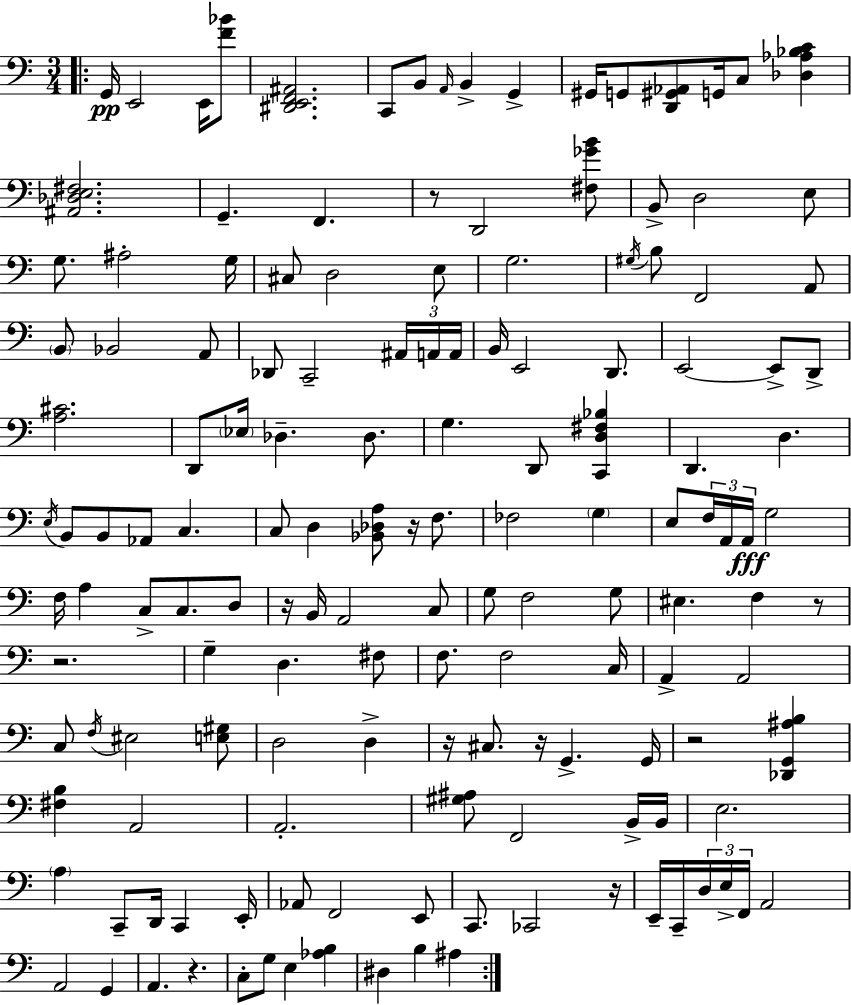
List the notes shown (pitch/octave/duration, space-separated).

G2/s E2/h E2/s [F4,Bb4]/e [D#2,E2,F2,A#2]/h. C2/e B2/e {A2/s} B2/q G2/q G#2/s G2/e [D2,G#2,Ab2]/e G2/s C3/e [Db3,Ab3,Bb3,C4]/q [A#2,Db3,E3,F#3]/h. G2/q. F2/q. R/e D2/h [F#3,Gb4,B4]/e B2/e D3/h E3/e G3/e. A#3/h G3/s C#3/e D3/h E3/e G3/h. {G#3/s} B3/e F2/h A2/e B2/e Bb2/h A2/e Db2/e C2/h 3(A#2/s A2/s A2/s) B2/s E2/h D2/e. E2/h E2/e D2/e [A3,C#4]/h. D2/e Eb3/s Db3/q. Db3/e. G3/q. D2/e [C2,D3,F#3,Bb3]/q D2/q. D3/q. {E3/s} B2/e B2/e Ab2/e C3/q. C3/e D3/q [Bb2,Db3,A3]/e R/s F3/e. Fb3/h G3/q E3/e 3(F3/s A2/s A2/s) G3/h F3/s A3/q C3/e C3/e. D3/e R/s B2/s A2/h C3/e G3/e F3/h G3/e E#3/q. F3/q R/e R/h. G3/q D3/q. F#3/e F3/e. F3/h C3/s A2/q A2/h C3/e {F3/s} E#3/h [E3,G#3]/e D3/h D3/q R/s C#3/e. R/s G2/q. G2/s R/h [Db2,G2,A#3,B3]/q [F#3,B3]/q A2/h A2/h. [G#3,A#3]/e F2/h B2/s B2/s E3/h. A3/q C2/e D2/s C2/q E2/s Ab2/e F2/h E2/e C2/e. Cb2/h R/s E2/s C2/s 3(D3/s E3/s F2/s) A2/h A2/h G2/q A2/q. R/q. C3/e G3/e E3/q [Ab3,B3]/q D#3/q B3/q A#3/q